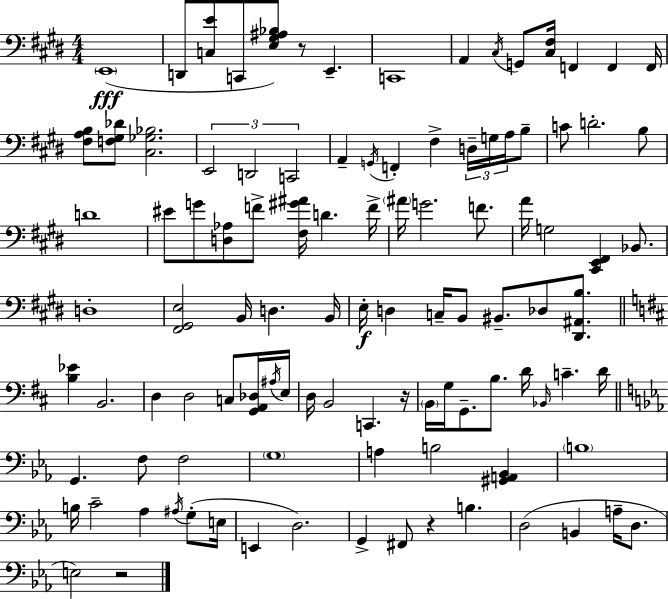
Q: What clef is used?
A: bass